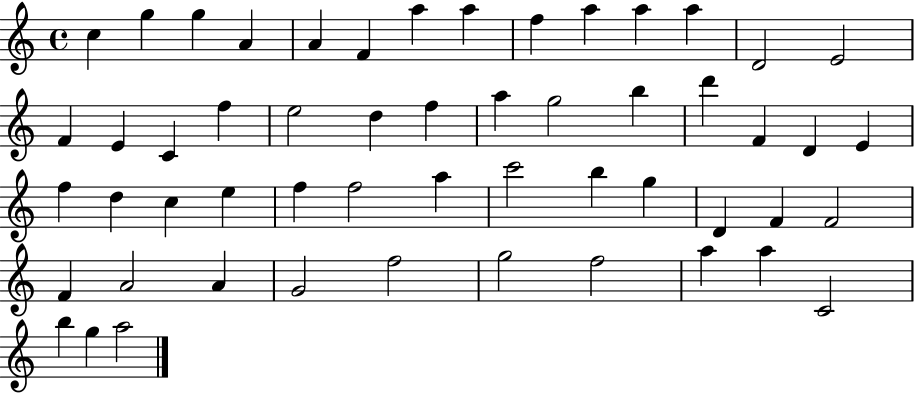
{
  \clef treble
  \time 4/4
  \defaultTimeSignature
  \key c \major
  c''4 g''4 g''4 a'4 | a'4 f'4 a''4 a''4 | f''4 a''4 a''4 a''4 | d'2 e'2 | \break f'4 e'4 c'4 f''4 | e''2 d''4 f''4 | a''4 g''2 b''4 | d'''4 f'4 d'4 e'4 | \break f''4 d''4 c''4 e''4 | f''4 f''2 a''4 | c'''2 b''4 g''4 | d'4 f'4 f'2 | \break f'4 a'2 a'4 | g'2 f''2 | g''2 f''2 | a''4 a''4 c'2 | \break b''4 g''4 a''2 | \bar "|."
}